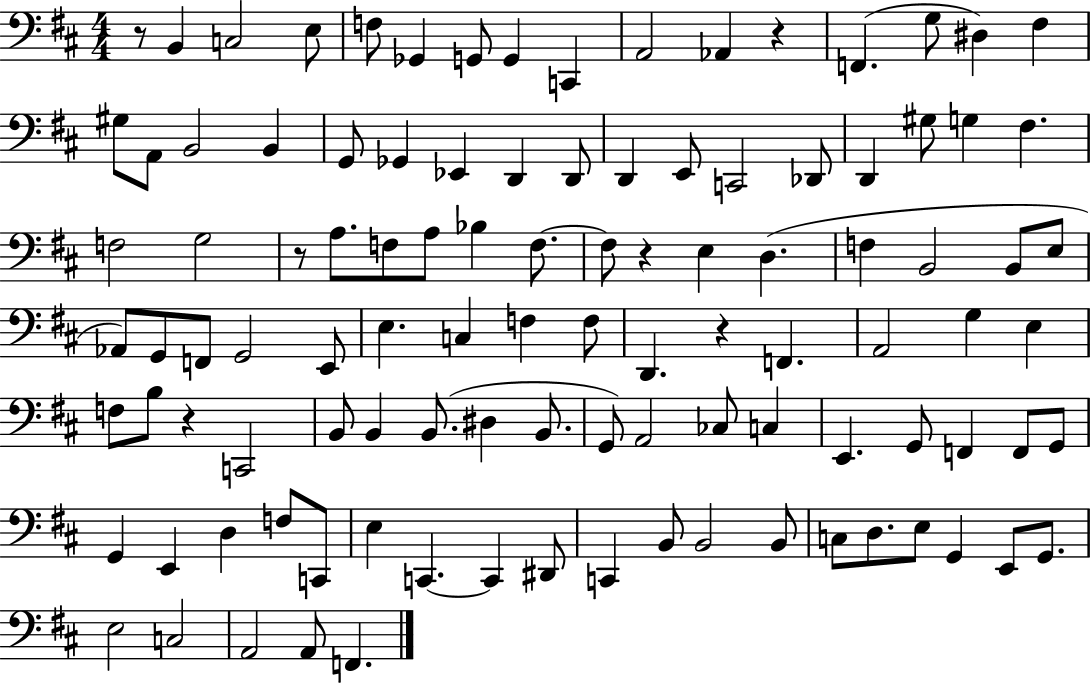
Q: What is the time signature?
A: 4/4